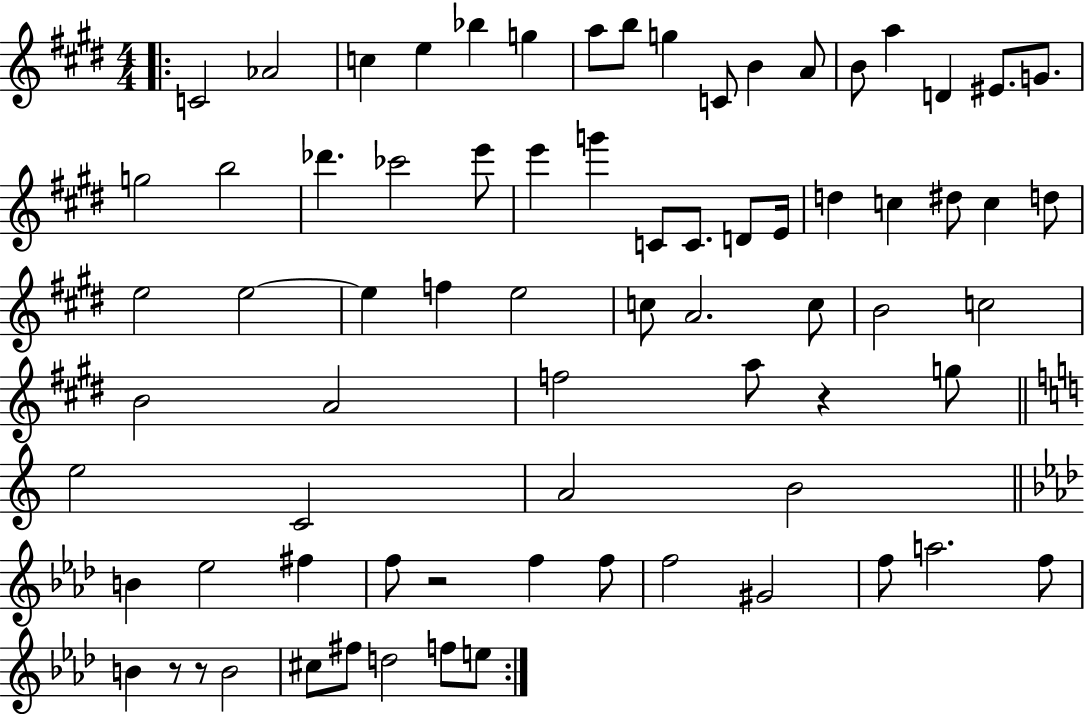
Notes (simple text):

C4/h Ab4/h C5/q E5/q Bb5/q G5/q A5/e B5/e G5/q C4/e B4/q A4/e B4/e A5/q D4/q E#4/e. G4/e. G5/h B5/h Db6/q. Cb6/h E6/e E6/q G6/q C4/e C4/e. D4/e E4/s D5/q C5/q D#5/e C5/q D5/e E5/h E5/h E5/q F5/q E5/h C5/e A4/h. C5/e B4/h C5/h B4/h A4/h F5/h A5/e R/q G5/e E5/h C4/h A4/h B4/h B4/q Eb5/h F#5/q F5/e R/h F5/q F5/e F5/h G#4/h F5/e A5/h. F5/e B4/q R/e R/e B4/h C#5/e F#5/e D5/h F5/e E5/e